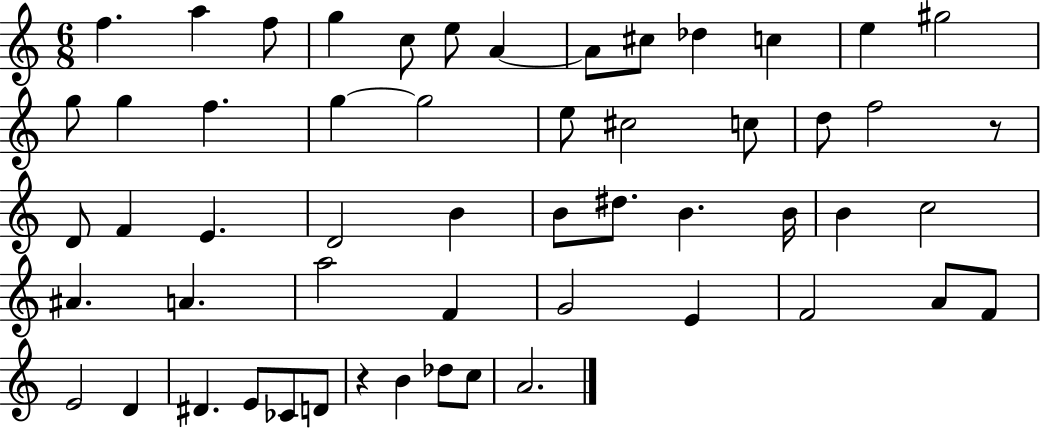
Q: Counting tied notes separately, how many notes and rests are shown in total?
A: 55